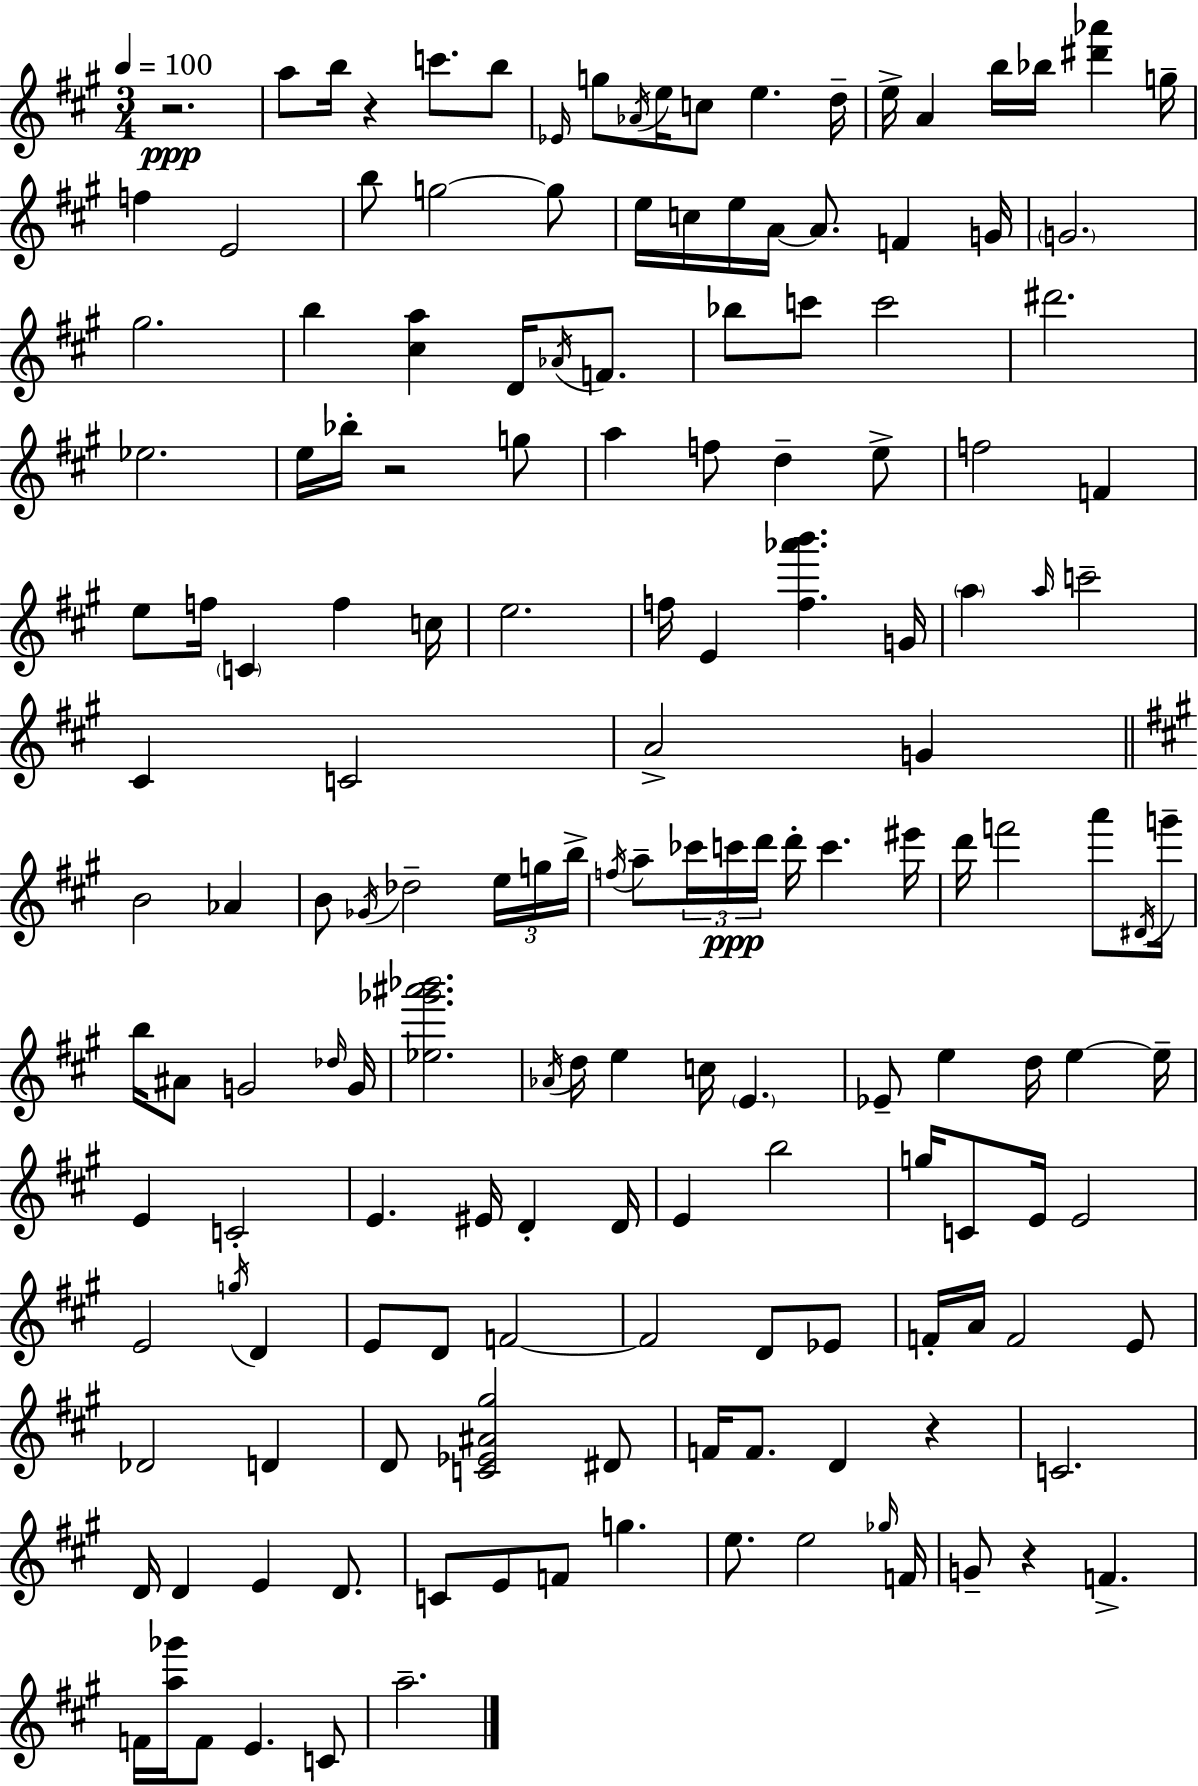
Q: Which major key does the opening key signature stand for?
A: A major